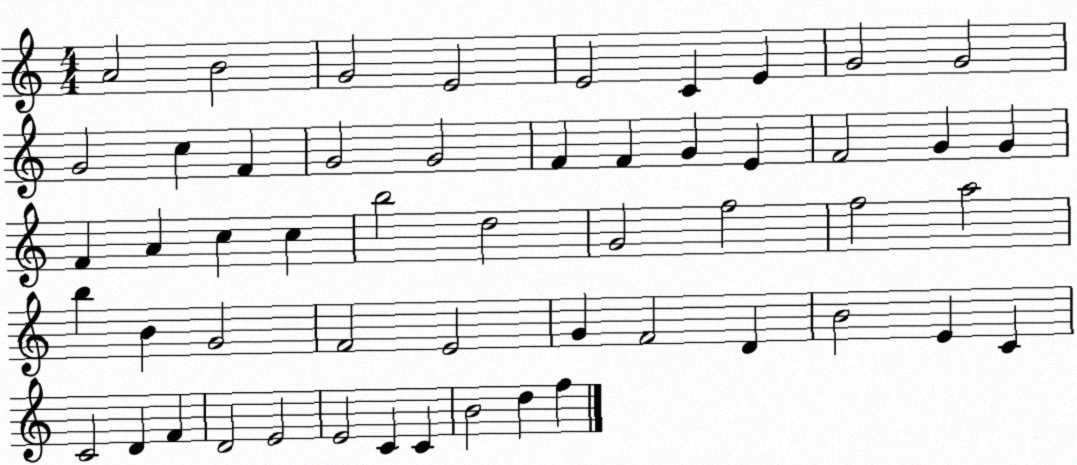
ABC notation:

X:1
T:
M:4/4
L:1/8
K:C
A4 B4 | G4 E4 | E4 C2 E2 | G4 G4 |
G4 c2 F2 | G4 G4 | F2 F2 G2 E2 | F4 G2 G2 |
F2 A2 c2 c2 | b4 d4 | G4 f4 | f4 a4 |
b2 B2 G4 | F4 E4 | G2 F4 D2 | B4 E2 C2 |
C4 D2 F2 | D4 E4 | E4 C2 C2 | B4 d2 f2 |]